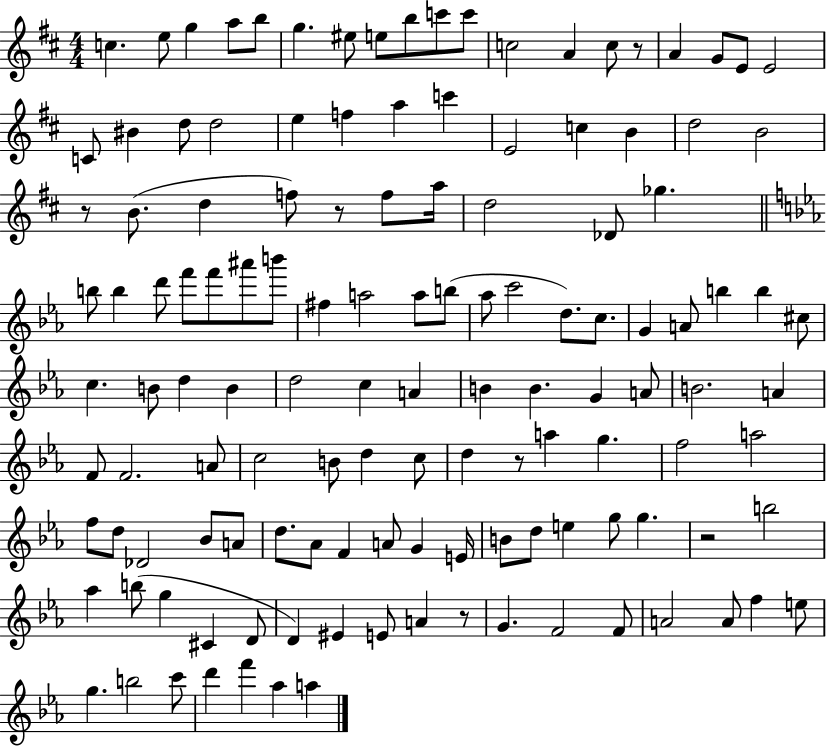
{
  \clef treble
  \numericTimeSignature
  \time 4/4
  \key d \major
  c''4. e''8 g''4 a''8 b''8 | g''4. eis''8 e''8 b''8 c'''8 c'''8 | c''2 a'4 c''8 r8 | a'4 g'8 e'8 e'2 | \break c'8 bis'4 d''8 d''2 | e''4 f''4 a''4 c'''4 | e'2 c''4 b'4 | d''2 b'2 | \break r8 b'8.( d''4 f''8) r8 f''8 a''16 | d''2 des'8 ges''4. | \bar "||" \break \key c \minor b''8 b''4 d'''8 f'''8 f'''8 ais'''8 b'''8 | fis''4 a''2 a''8 b''8( | aes''8 c'''2 d''8.) c''8. | g'4 a'8 b''4 b''4 cis''8 | \break c''4. b'8 d''4 b'4 | d''2 c''4 a'4 | b'4 b'4. g'4 a'8 | b'2. a'4 | \break f'8 f'2. a'8 | c''2 b'8 d''4 c''8 | d''4 r8 a''4 g''4. | f''2 a''2 | \break f''8 d''8 des'2 bes'8 a'8 | d''8. aes'8 f'4 a'8 g'4 e'16 | b'8 d''8 e''4 g''8 g''4. | r2 b''2 | \break aes''4 b''8( g''4 cis'4 d'8 | d'4) eis'4 e'8 a'4 r8 | g'4. f'2 f'8 | a'2 a'8 f''4 e''8 | \break g''4. b''2 c'''8 | d'''4 f'''4 aes''4 a''4 | \bar "|."
}